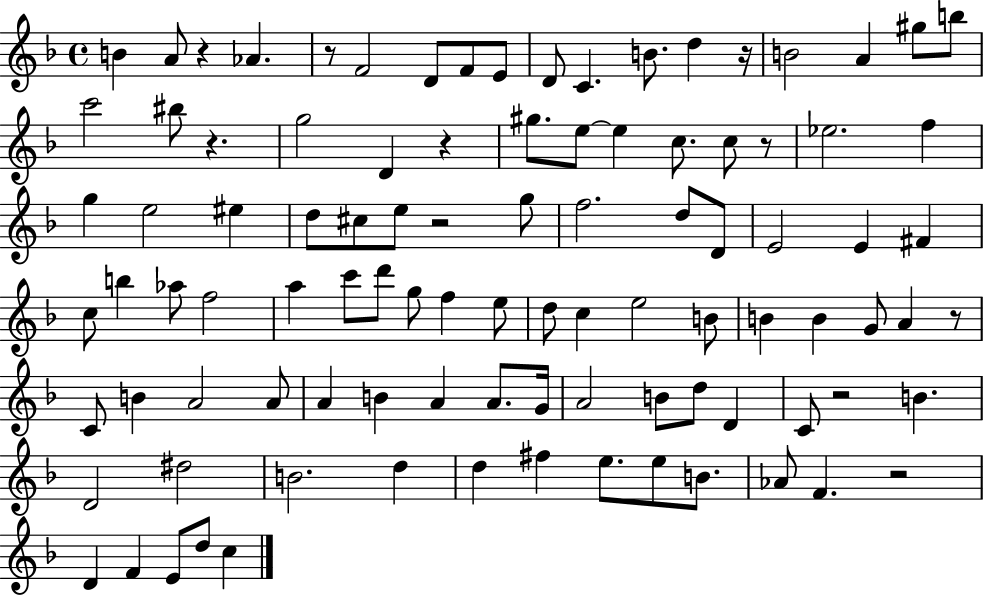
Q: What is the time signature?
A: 4/4